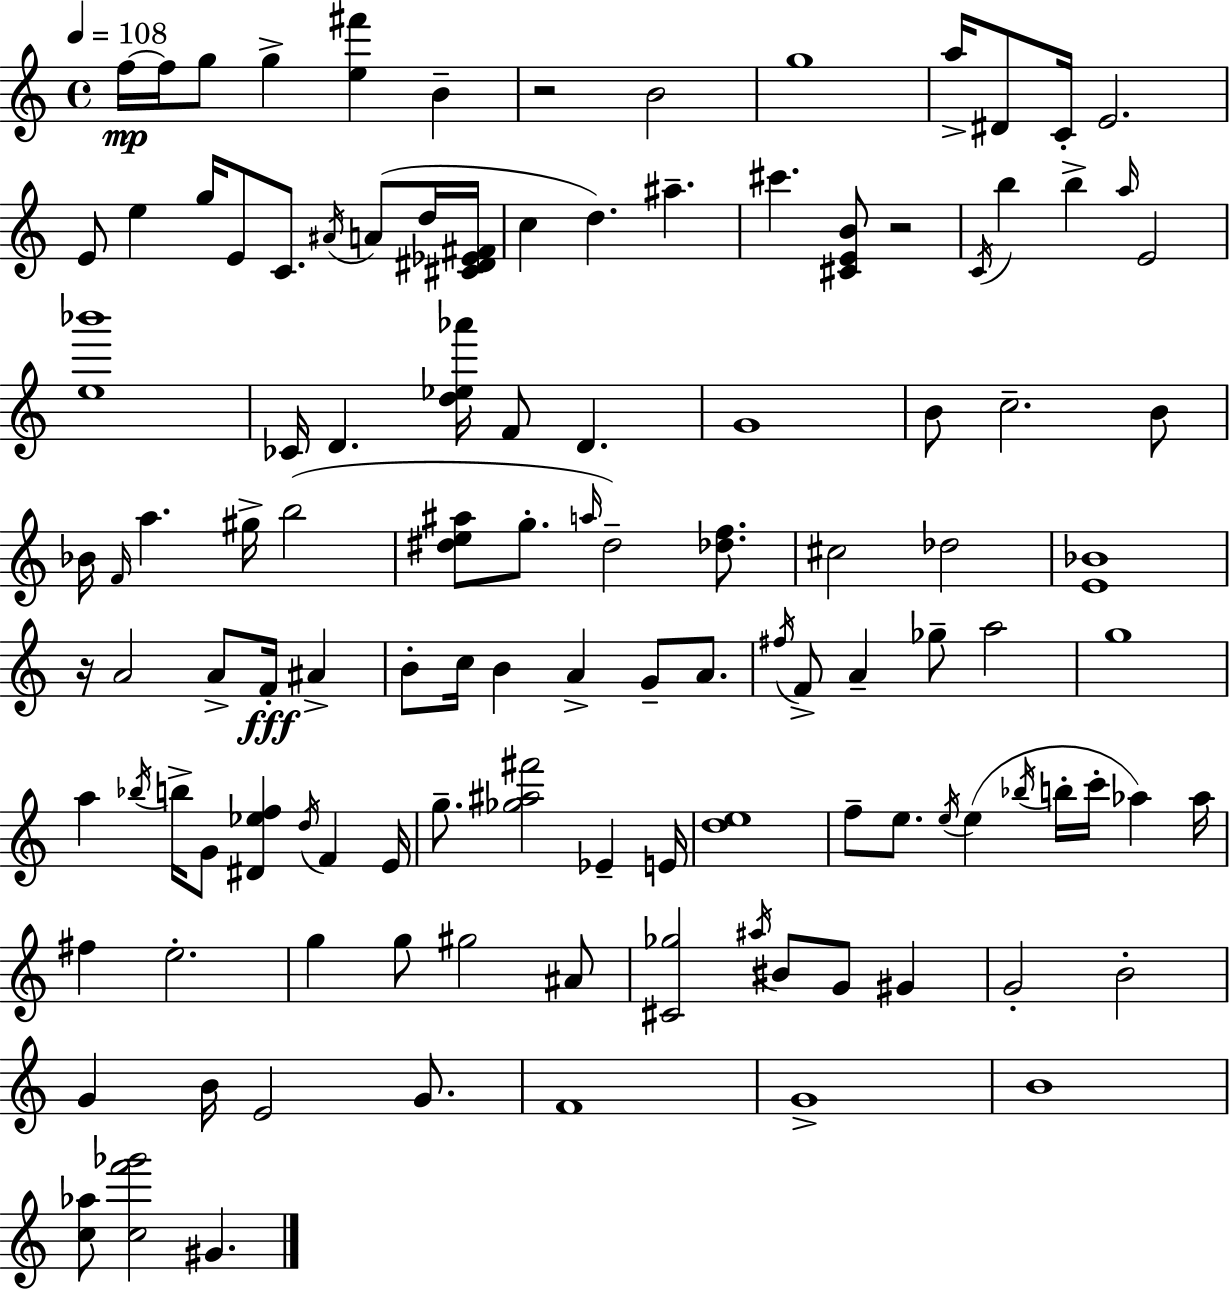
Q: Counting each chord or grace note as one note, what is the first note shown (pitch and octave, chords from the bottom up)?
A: F5